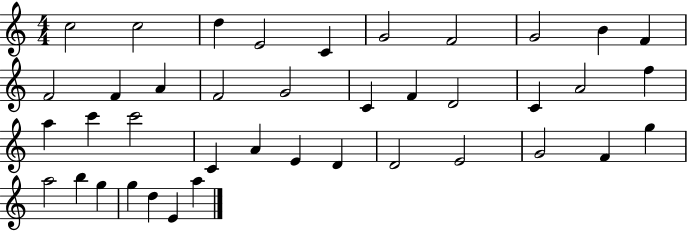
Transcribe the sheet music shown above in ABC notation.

X:1
T:
M:4/4
L:1/8
K:C
c4 c4 | d2 E4 C2 | G4 F4 | G4 B2 F2 |
F4 F2 A2 | F4 G4 | C2 F2 D4 | C2 A4 f2 |
a2 c'2 c'4 | C2 A2 E2 D2 | D4 E4 | G4 F2 g2 |
a4 b2 g2 | g2 d2 E2 a2 |]